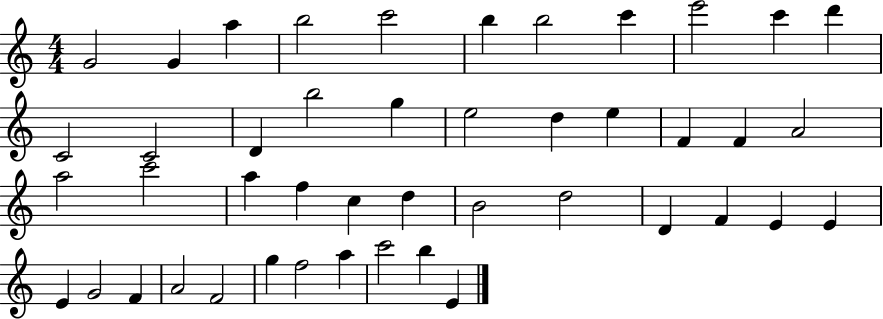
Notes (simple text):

G4/h G4/q A5/q B5/h C6/h B5/q B5/h C6/q E6/h C6/q D6/q C4/h C4/h D4/q B5/h G5/q E5/h D5/q E5/q F4/q F4/q A4/h A5/h C6/h A5/q F5/q C5/q D5/q B4/h D5/h D4/q F4/q E4/q E4/q E4/q G4/h F4/q A4/h F4/h G5/q F5/h A5/q C6/h B5/q E4/q